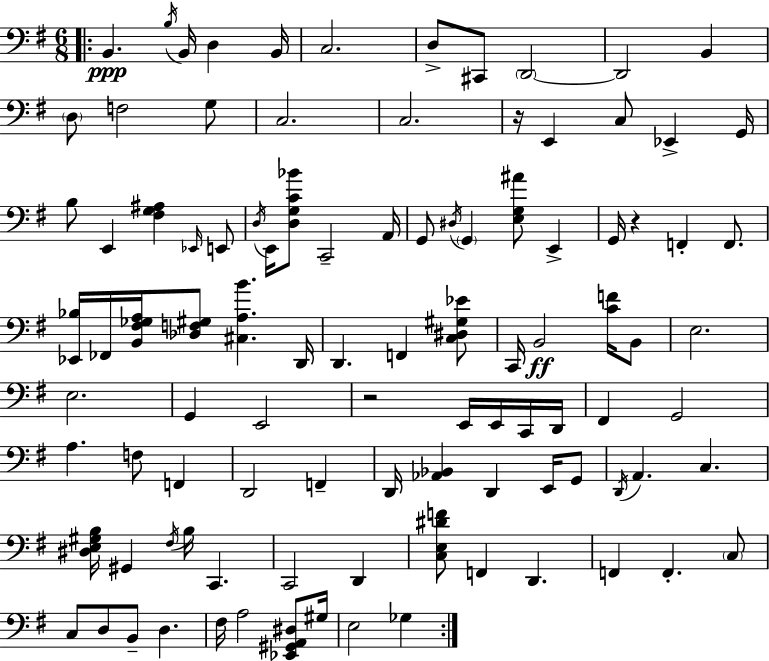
X:1
T:
M:6/8
L:1/8
K:Em clef=bass
|: !ppp!B,,3 {/B,/2} B,,/2 D,2 B,,/2 | C,6 | !accent!D, ^C,, D,,4- | D,,4 B,,2 |
D, =F,4 G, | C,6 | C,6 | z/2 E,,2 C, !accent!_E,,2 G,,/2 |
B, E,,2 [F,G,^A,]2 {_E,,/2} =E,, | {/D,/2} E,,/2 [D,G,C_B] !tenuto!C,,4 A,,/2 | G,, {/^D,/2} G,,2 [E,G,^A] !accent!E,,2 | G,,/2 z2 .=F,,2 =F,,3/2 |
[_E,,_B,]/2 _F,,/2 [=B,,^F,_G,A,]/2 [_D,=F,^G,] [^C,A,=B]3 =D,,/2 | D,,3 =F,,2 [C,^D,^G,_E] | C,,/2 !ff!B,,4 [C=F]/2 B,, | E,6 |
E,6 | G,,2 E,,4 | z4 E,,/2 E,,/2 C,,/2 D,,/2 | F,,2 G,,4 |
A,3 =F, =F,,2 | D,,4 !tenuto!=F,,2 | D,,/2 [_A,,_B,,]2 D,,2 E,,/2 G,, | {/D,,/2} A,,3 C,3 |
[^D,E,^G,B,]/2 ^G,,2 {/F,/2} B,/2 C,,3 | C,,4 D,,2 | [C,E,^D=F] =F,,2 =D,,3 | =F,,2 .=F,,3 C, |
C, D, !tenuto!B,, D,3 | F,/2 A,4 [_E,,^G,,A,,^D,] ^G,/2 | E,4 _G,2 :|